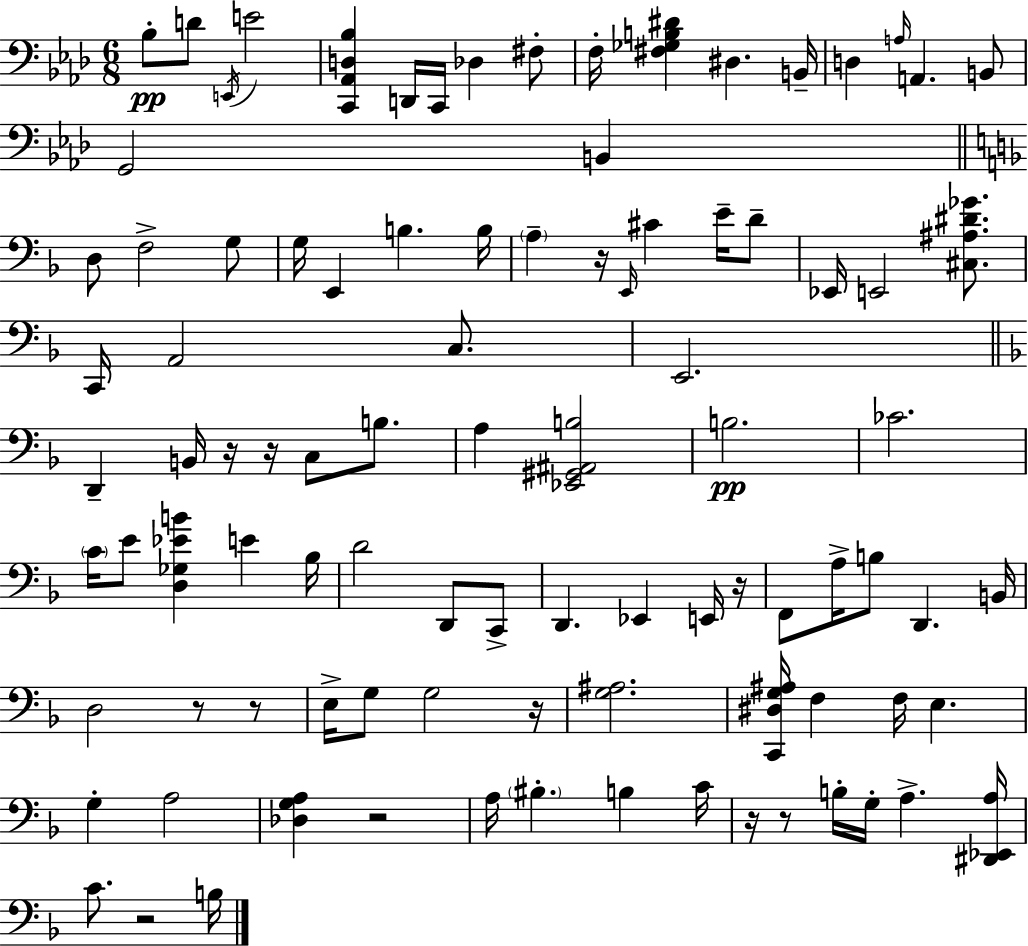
{
  \clef bass
  \numericTimeSignature
  \time 6/8
  \key f \minor
  bes8-.\pp d'8 \acciaccatura { e,16 } e'2 | <c, aes, d bes>4 d,16 c,16 des4 fis8-. | f16-. <fis ges b dis'>4 dis4. b,16-- | d4 \grace { a16 } a,4. b,8 | \break g,2 b,4 | \bar "||" \break \key f \major d8 f2-> g8 | g16 e,4 b4. b16 | \parenthesize a4-- r16 \grace { e,16 } cis'4 e'16-- d'8-- | ees,16 e,2 <cis ais dis' ges'>8. | \break c,16 a,2 c8. | e,2. | \bar "||" \break \key d \minor d,4-- b,16 r16 r16 c8 b8. | a4 <ees, gis, ais, b>2 | b2.\pp | ces'2. | \break \parenthesize c'16 e'8 <d ges ees' b'>4 e'4 bes16 | d'2 d,8 c,8-> | d,4. ees,4 e,16 r16 | f,8 a16-> b8 d,4. b,16 | \break d2 r8 r8 | e16-> g8 g2 r16 | <g ais>2. | <c, dis g ais>16 f4 f16 e4. | \break g4-. a2 | <des g a>4 r2 | a16 \parenthesize bis4.-. b4 c'16 | r16 r8 b16-. g16-. a4.-> <dis, ees, a>16 | \break c'8. r2 b16 | \bar "|."
}